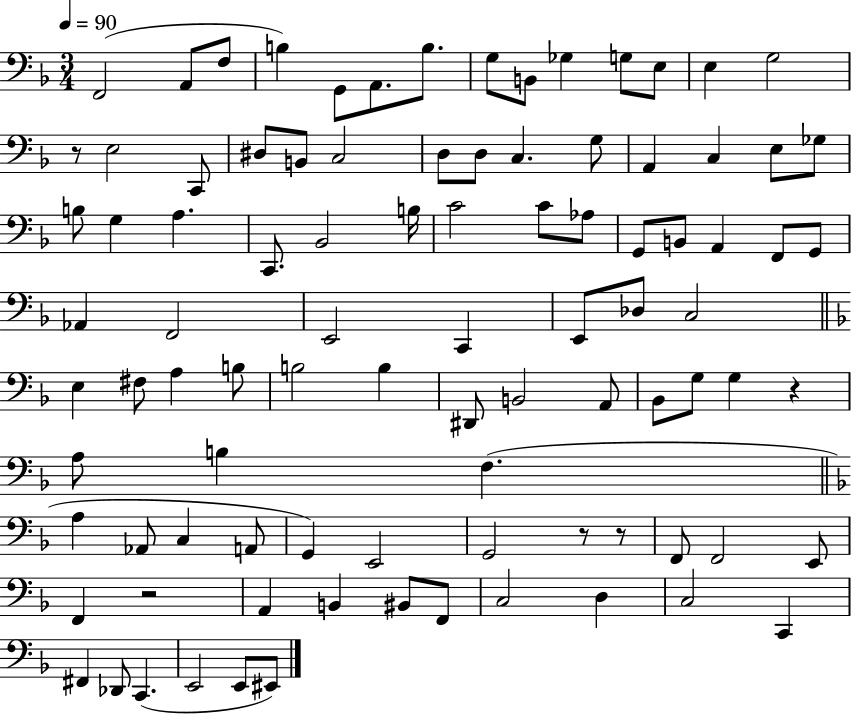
F2/h A2/e F3/e B3/q G2/e A2/e. B3/e. G3/e B2/e Gb3/q G3/e E3/e E3/q G3/h R/e E3/h C2/e D#3/e B2/e C3/h D3/e D3/e C3/q. G3/e A2/q C3/q E3/e Gb3/e B3/e G3/q A3/q. C2/e. Bb2/h B3/s C4/h C4/e Ab3/e G2/e B2/e A2/q F2/e G2/e Ab2/q F2/h E2/h C2/q E2/e Db3/e C3/h E3/q F#3/e A3/q B3/e B3/h B3/q D#2/e B2/h A2/e Bb2/e G3/e G3/q R/q A3/e B3/q F3/q. A3/q Ab2/e C3/q A2/e G2/q E2/h G2/h R/e R/e F2/e F2/h E2/e F2/q R/h A2/q B2/q B#2/e F2/e C3/h D3/q C3/h C2/q F#2/q Db2/e C2/q. E2/h E2/e E#2/e